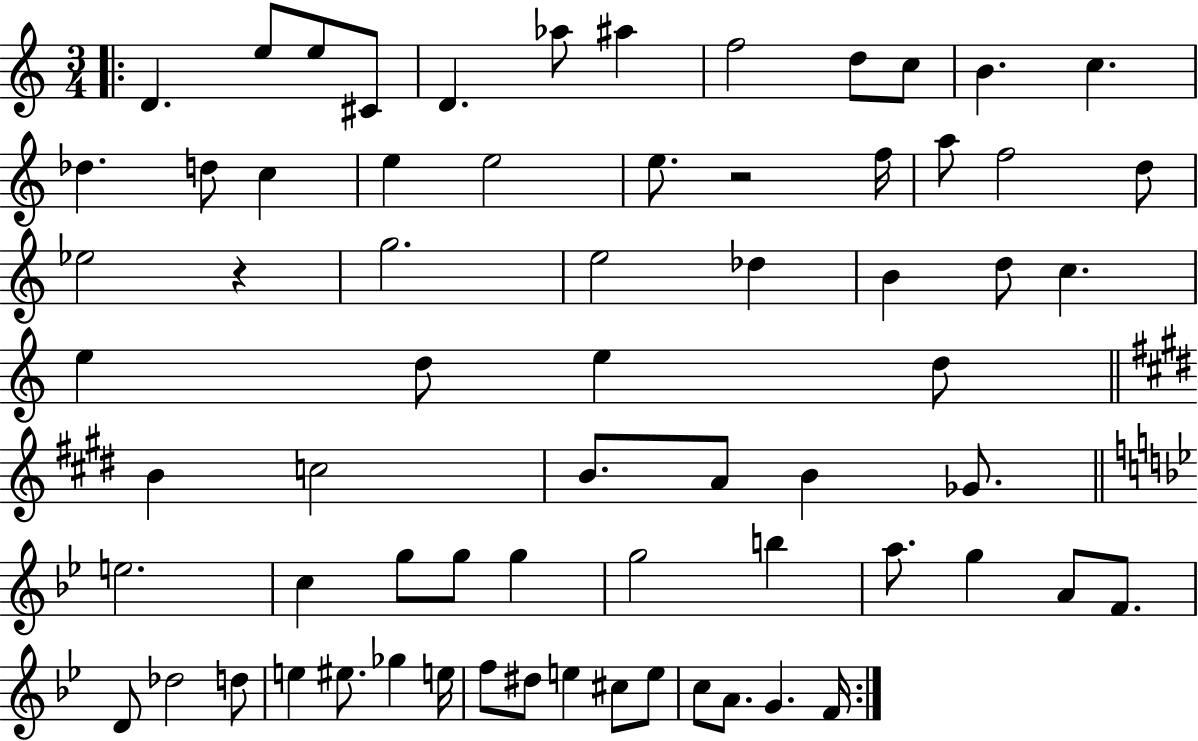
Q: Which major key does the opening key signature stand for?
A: C major